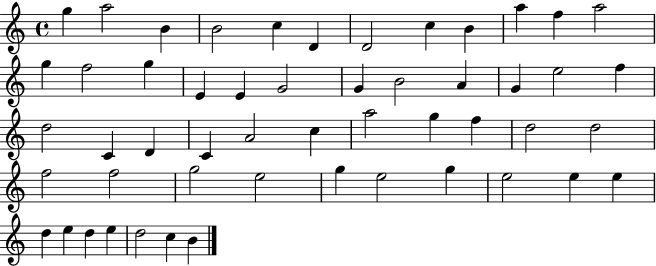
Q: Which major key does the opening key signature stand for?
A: C major